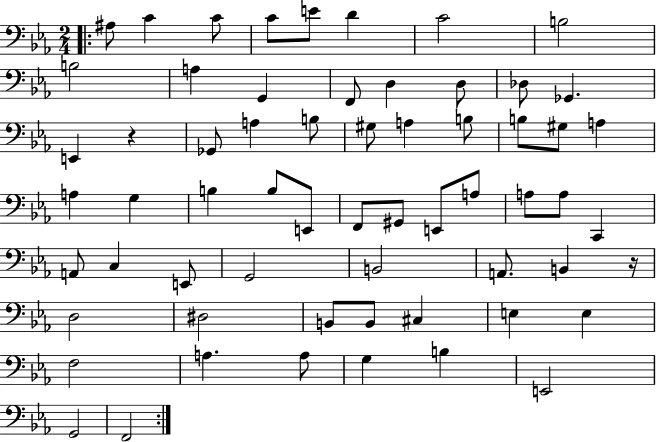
{
  \clef bass
  \numericTimeSignature
  \time 2/4
  \key ees \major
  \repeat volta 2 { \bar ".|:" ais8 c'4 c'8 | c'8 e'8 d'4 | c'2 | b2 | \break b2 | a4 g,4 | f,8 d4 d8 | des8 ges,4. | \break e,4 r4 | ges,8 a4 b8 | gis8 a4 b8 | b8 gis8 a4 | \break a4 g4 | b4 b8 e,8 | f,8 gis,8 e,8 a8 | a8 a8 c,4 | \break a,8 c4 e,8 | g,2 | b,2 | a,8. b,4 r16 | \break d2 | dis2 | b,8 b,8 cis4 | e4 e4 | \break f2 | a4. a8 | g4 b4 | e,2 | \break g,2 | f,2 | }
}